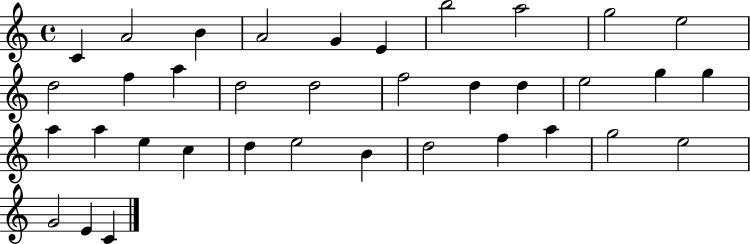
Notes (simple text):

C4/q A4/h B4/q A4/h G4/q E4/q B5/h A5/h G5/h E5/h D5/h F5/q A5/q D5/h D5/h F5/h D5/q D5/q E5/h G5/q G5/q A5/q A5/q E5/q C5/q D5/q E5/h B4/q D5/h F5/q A5/q G5/h E5/h G4/h E4/q C4/q